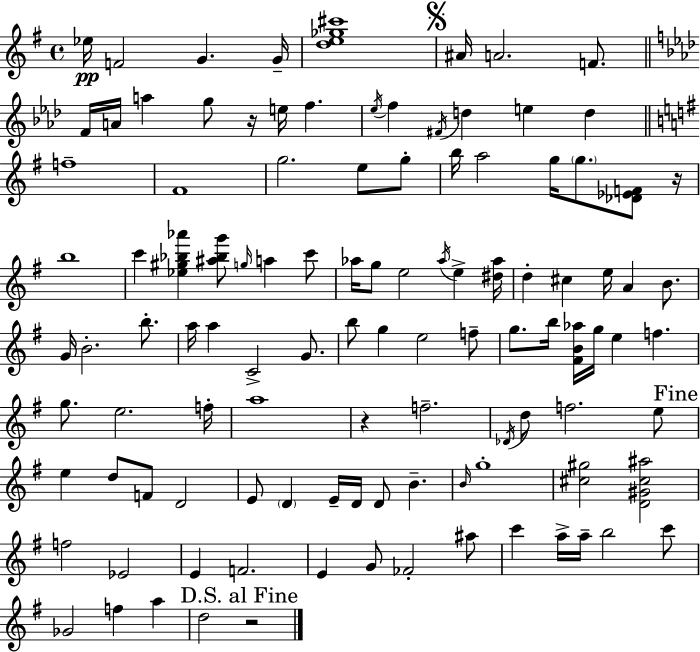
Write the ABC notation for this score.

X:1
T:
M:C
L:1/8
K:G
!pp!_e/2 =F4 G3 !tenuto!G/2 | [de_g^c']8 !segno!| ^A/2 =A6 =F3/2 ||
K:Ab
F/2 =A/2 =a2 g z/2 =e/2 f3 | {/e/2} f2 {/^F/2} =d2 =e2 =d2 ||
K:Em
!tenuto!=f8 | F8 | g6 e .g | b/2 a4 g/2 g3/2 [_D_E=F] z/2 |
b8 | c'2 [_e^g_b_a']2 [^a_b=g'] {=g/2} =a2 c' | _a/2 g e4 {/_a/2} !accent!e2 [^d_a]/2 | .d2 ^c2 e/2 A2 B3/2 |
G/2 .B6 .b3/2 | a/2 a2 !accent!C4 G3/2 | b g2 e4 !tenuto!=f | g3/2 b/2 [FB_a]/2 g/2 e2 =f3 |
g3/2 e6 .=f/2 | a8 | z2 !tenuto!=f6 | {/_D/2} =d =f6 e "^Fine"|
e2 d =F D4 | E D2 !tenuto!E/2 D/2 D !tenuto!B3 | {B/2} .g8 | [^c^g]4 [D^G^c^a]4 |
=f4 _E4 | E2 =F6 | E2 G ._F4 ^a | c'2 !accent!a/2 !tenuto!a/2 b4 c' |
_G4 =f2 a2 | d4 z4 "^D.S. al Fine"|]